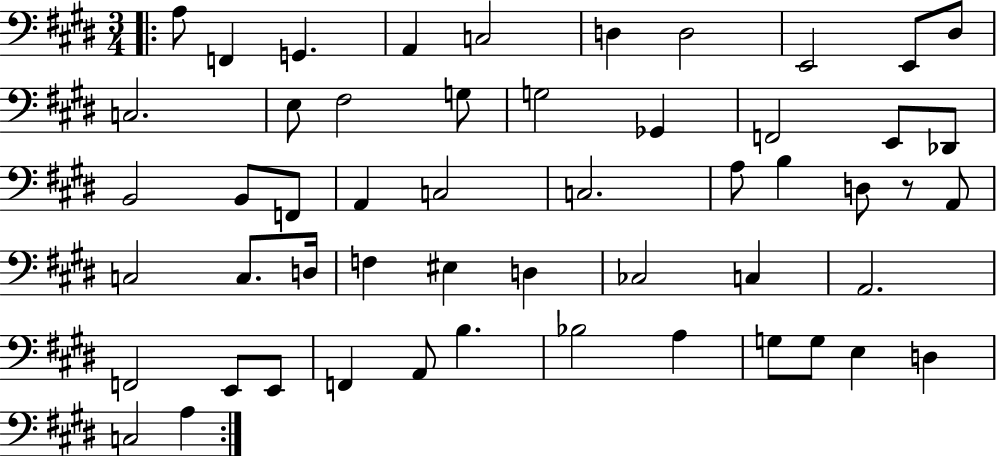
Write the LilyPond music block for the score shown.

{
  \clef bass
  \numericTimeSignature
  \time 3/4
  \key e \major
  \repeat volta 2 { \bar ".|:" a8 f,4 g,4. | a,4 c2 | d4 d2 | e,2 e,8 dis8 | \break c2. | e8 fis2 g8 | g2 ges,4 | f,2 e,8 des,8 | \break b,2 b,8 f,8 | a,4 c2 | c2. | a8 b4 d8 r8 a,8 | \break c2 c8. d16 | f4 eis4 d4 | ces2 c4 | a,2. | \break f,2 e,8 e,8 | f,4 a,8 b4. | bes2 a4 | g8 g8 e4 d4 | \break c2 a4 | }
}